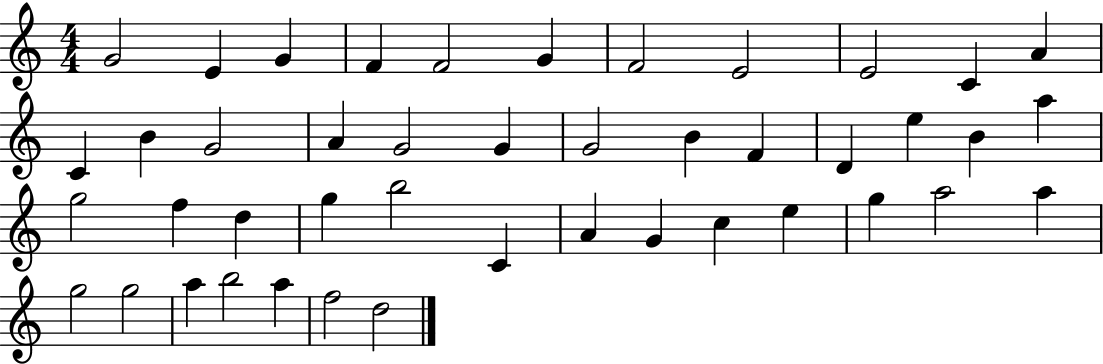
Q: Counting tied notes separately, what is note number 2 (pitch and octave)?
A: E4